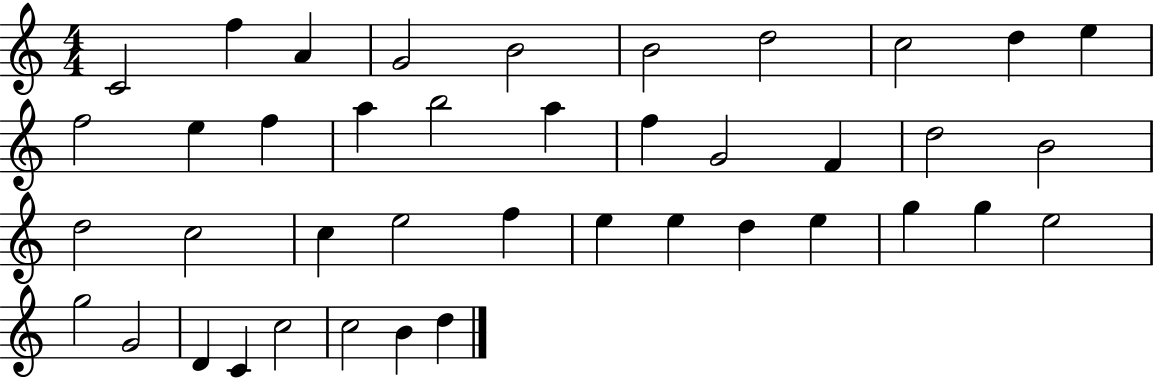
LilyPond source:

{
  \clef treble
  \numericTimeSignature
  \time 4/4
  \key c \major
  c'2 f''4 a'4 | g'2 b'2 | b'2 d''2 | c''2 d''4 e''4 | \break f''2 e''4 f''4 | a''4 b''2 a''4 | f''4 g'2 f'4 | d''2 b'2 | \break d''2 c''2 | c''4 e''2 f''4 | e''4 e''4 d''4 e''4 | g''4 g''4 e''2 | \break g''2 g'2 | d'4 c'4 c''2 | c''2 b'4 d''4 | \bar "|."
}